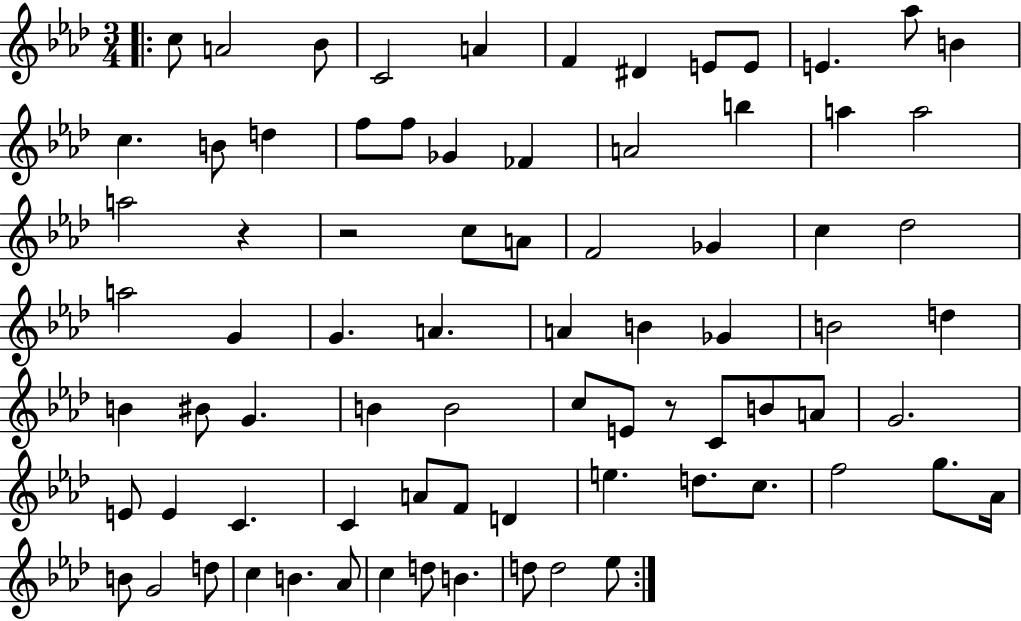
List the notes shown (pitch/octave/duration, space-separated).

C5/e A4/h Bb4/e C4/h A4/q F4/q D#4/q E4/e E4/e E4/q. Ab5/e B4/q C5/q. B4/e D5/q F5/e F5/e Gb4/q Fb4/q A4/h B5/q A5/q A5/h A5/h R/q R/h C5/e A4/e F4/h Gb4/q C5/q Db5/h A5/h G4/q G4/q. A4/q. A4/q B4/q Gb4/q B4/h D5/q B4/q B#4/e G4/q. B4/q B4/h C5/e E4/e R/e C4/e B4/e A4/e G4/h. E4/e E4/q C4/q. C4/q A4/e F4/e D4/q E5/q. D5/e. C5/e. F5/h G5/e. Ab4/s B4/e G4/h D5/e C5/q B4/q. Ab4/e C5/q D5/e B4/q. D5/e D5/h Eb5/e